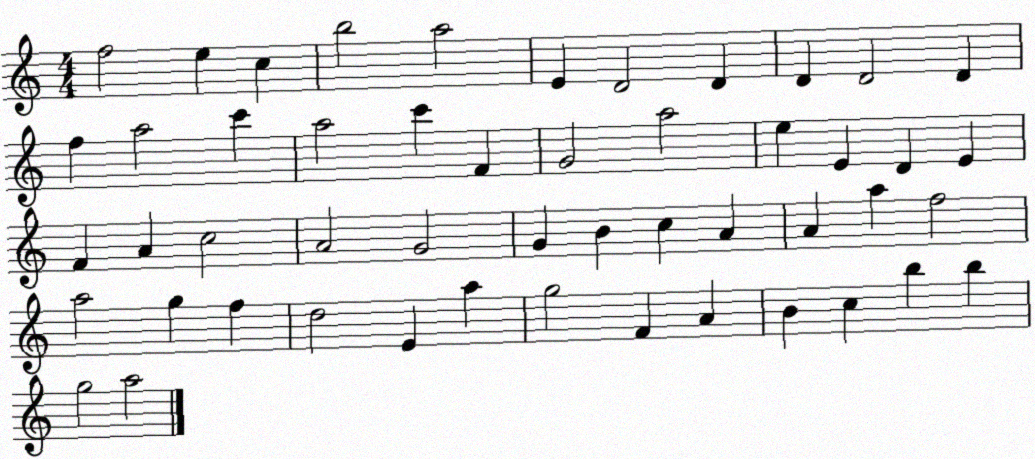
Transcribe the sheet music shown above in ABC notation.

X:1
T:
M:4/4
L:1/8
K:C
f4 e2 c2 | b4 a4 | E2 D4 D2 | D2 D4 D2 |
f2 a4 c'2 | a4 c'2 F2 | G4 a4 | e2 E2 D2 E2 |
F2 A2 c4 | A4 G4 | G2 B2 c2 A2 | A2 a2 f4 |
a4 g2 f2 | d4 E2 a2 | g4 F2 A2 | B2 c2 b2 b2 |
g4 a4 |]